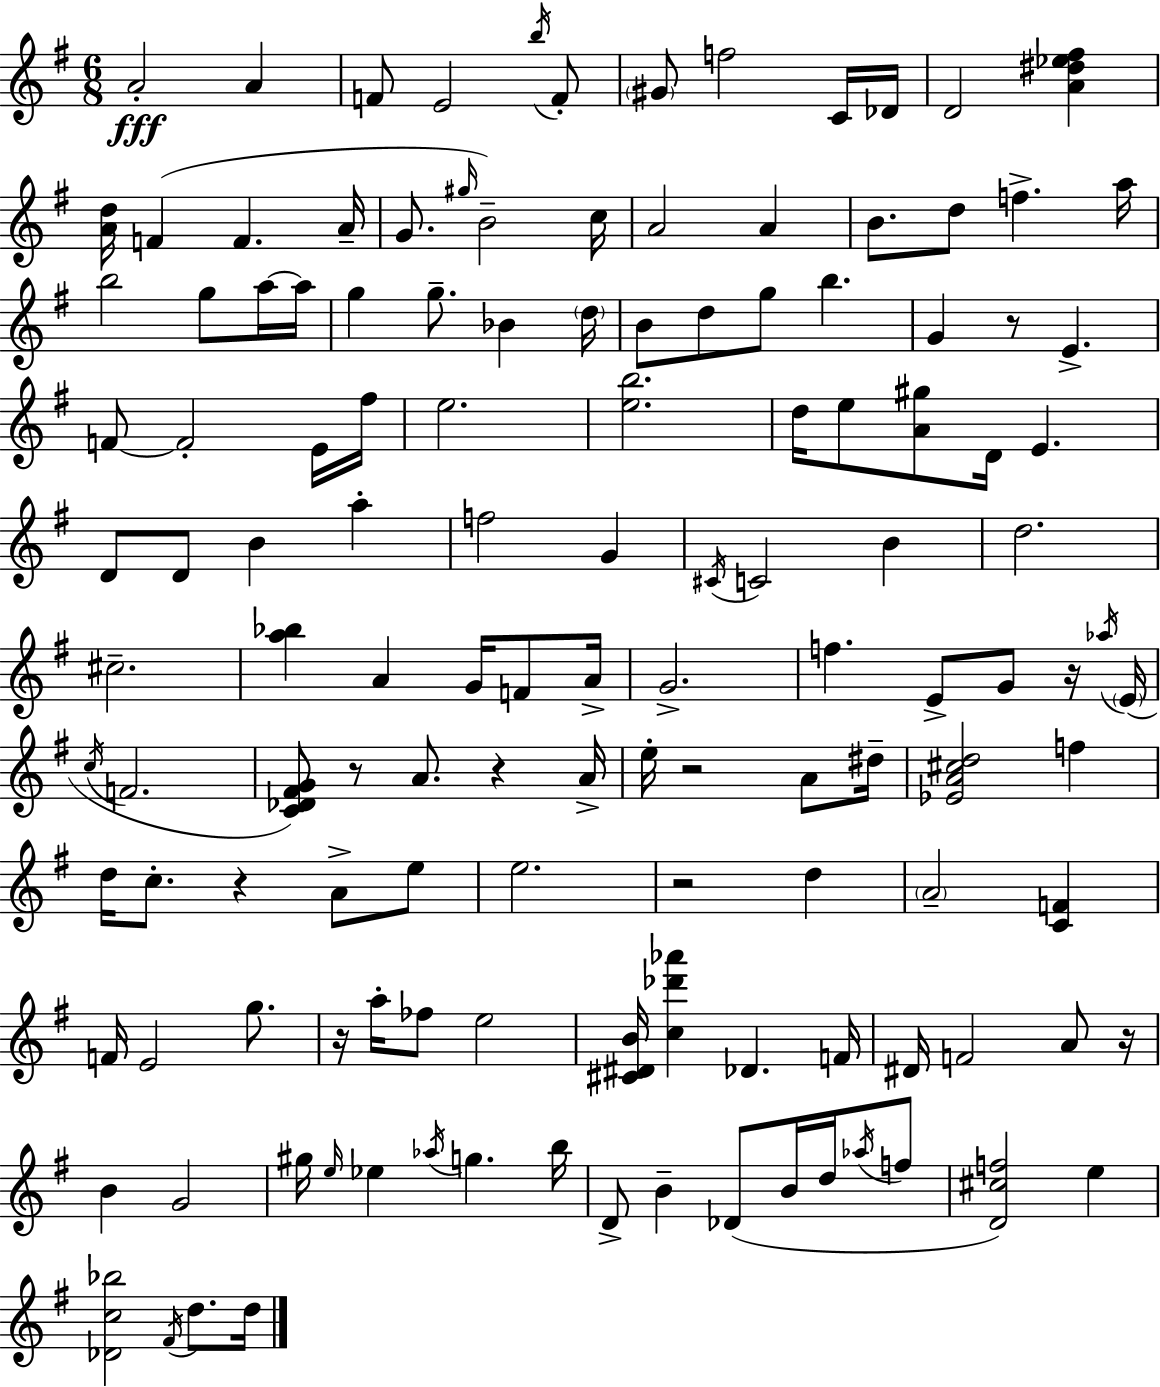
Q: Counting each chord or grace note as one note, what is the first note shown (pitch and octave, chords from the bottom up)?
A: A4